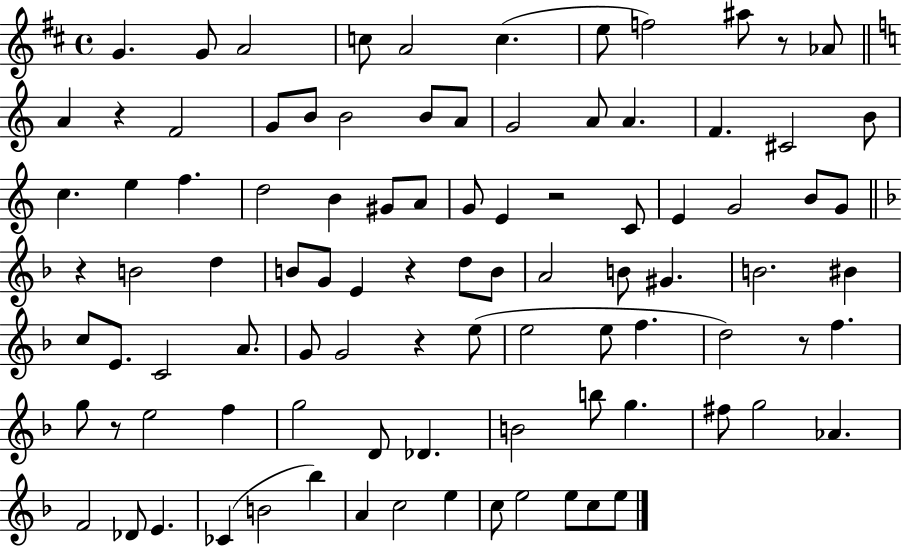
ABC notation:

X:1
T:
M:C
L:1/8
K:D
G3 G A4 | =c A4 (=c3 | e =f4) ^a z _A ||
K:C
A2 z2 F4 | G B B4 B A | G4 A A3 | F3 ^C4 B |
c3 e2 f3 | d4 B2 ^G A | G E2 z4 C | E2 G4 B G ||
K:Dm
z2 =B4 d2 | =B G E2 z2 d =B | A4 =B ^G3 | =B6 ^B2 |
c E3/2 C4 A3/2 | G G4 z2 (e | e4 e f3 | d4) z f3 |
g z e4 f2 | g4 D _D3 | =B4 =b g3 | ^f g4 _A3 |
F4 _D E3 | (_C2 =B4 _b2) | A2 c4 e2 | c e4 e c e |]